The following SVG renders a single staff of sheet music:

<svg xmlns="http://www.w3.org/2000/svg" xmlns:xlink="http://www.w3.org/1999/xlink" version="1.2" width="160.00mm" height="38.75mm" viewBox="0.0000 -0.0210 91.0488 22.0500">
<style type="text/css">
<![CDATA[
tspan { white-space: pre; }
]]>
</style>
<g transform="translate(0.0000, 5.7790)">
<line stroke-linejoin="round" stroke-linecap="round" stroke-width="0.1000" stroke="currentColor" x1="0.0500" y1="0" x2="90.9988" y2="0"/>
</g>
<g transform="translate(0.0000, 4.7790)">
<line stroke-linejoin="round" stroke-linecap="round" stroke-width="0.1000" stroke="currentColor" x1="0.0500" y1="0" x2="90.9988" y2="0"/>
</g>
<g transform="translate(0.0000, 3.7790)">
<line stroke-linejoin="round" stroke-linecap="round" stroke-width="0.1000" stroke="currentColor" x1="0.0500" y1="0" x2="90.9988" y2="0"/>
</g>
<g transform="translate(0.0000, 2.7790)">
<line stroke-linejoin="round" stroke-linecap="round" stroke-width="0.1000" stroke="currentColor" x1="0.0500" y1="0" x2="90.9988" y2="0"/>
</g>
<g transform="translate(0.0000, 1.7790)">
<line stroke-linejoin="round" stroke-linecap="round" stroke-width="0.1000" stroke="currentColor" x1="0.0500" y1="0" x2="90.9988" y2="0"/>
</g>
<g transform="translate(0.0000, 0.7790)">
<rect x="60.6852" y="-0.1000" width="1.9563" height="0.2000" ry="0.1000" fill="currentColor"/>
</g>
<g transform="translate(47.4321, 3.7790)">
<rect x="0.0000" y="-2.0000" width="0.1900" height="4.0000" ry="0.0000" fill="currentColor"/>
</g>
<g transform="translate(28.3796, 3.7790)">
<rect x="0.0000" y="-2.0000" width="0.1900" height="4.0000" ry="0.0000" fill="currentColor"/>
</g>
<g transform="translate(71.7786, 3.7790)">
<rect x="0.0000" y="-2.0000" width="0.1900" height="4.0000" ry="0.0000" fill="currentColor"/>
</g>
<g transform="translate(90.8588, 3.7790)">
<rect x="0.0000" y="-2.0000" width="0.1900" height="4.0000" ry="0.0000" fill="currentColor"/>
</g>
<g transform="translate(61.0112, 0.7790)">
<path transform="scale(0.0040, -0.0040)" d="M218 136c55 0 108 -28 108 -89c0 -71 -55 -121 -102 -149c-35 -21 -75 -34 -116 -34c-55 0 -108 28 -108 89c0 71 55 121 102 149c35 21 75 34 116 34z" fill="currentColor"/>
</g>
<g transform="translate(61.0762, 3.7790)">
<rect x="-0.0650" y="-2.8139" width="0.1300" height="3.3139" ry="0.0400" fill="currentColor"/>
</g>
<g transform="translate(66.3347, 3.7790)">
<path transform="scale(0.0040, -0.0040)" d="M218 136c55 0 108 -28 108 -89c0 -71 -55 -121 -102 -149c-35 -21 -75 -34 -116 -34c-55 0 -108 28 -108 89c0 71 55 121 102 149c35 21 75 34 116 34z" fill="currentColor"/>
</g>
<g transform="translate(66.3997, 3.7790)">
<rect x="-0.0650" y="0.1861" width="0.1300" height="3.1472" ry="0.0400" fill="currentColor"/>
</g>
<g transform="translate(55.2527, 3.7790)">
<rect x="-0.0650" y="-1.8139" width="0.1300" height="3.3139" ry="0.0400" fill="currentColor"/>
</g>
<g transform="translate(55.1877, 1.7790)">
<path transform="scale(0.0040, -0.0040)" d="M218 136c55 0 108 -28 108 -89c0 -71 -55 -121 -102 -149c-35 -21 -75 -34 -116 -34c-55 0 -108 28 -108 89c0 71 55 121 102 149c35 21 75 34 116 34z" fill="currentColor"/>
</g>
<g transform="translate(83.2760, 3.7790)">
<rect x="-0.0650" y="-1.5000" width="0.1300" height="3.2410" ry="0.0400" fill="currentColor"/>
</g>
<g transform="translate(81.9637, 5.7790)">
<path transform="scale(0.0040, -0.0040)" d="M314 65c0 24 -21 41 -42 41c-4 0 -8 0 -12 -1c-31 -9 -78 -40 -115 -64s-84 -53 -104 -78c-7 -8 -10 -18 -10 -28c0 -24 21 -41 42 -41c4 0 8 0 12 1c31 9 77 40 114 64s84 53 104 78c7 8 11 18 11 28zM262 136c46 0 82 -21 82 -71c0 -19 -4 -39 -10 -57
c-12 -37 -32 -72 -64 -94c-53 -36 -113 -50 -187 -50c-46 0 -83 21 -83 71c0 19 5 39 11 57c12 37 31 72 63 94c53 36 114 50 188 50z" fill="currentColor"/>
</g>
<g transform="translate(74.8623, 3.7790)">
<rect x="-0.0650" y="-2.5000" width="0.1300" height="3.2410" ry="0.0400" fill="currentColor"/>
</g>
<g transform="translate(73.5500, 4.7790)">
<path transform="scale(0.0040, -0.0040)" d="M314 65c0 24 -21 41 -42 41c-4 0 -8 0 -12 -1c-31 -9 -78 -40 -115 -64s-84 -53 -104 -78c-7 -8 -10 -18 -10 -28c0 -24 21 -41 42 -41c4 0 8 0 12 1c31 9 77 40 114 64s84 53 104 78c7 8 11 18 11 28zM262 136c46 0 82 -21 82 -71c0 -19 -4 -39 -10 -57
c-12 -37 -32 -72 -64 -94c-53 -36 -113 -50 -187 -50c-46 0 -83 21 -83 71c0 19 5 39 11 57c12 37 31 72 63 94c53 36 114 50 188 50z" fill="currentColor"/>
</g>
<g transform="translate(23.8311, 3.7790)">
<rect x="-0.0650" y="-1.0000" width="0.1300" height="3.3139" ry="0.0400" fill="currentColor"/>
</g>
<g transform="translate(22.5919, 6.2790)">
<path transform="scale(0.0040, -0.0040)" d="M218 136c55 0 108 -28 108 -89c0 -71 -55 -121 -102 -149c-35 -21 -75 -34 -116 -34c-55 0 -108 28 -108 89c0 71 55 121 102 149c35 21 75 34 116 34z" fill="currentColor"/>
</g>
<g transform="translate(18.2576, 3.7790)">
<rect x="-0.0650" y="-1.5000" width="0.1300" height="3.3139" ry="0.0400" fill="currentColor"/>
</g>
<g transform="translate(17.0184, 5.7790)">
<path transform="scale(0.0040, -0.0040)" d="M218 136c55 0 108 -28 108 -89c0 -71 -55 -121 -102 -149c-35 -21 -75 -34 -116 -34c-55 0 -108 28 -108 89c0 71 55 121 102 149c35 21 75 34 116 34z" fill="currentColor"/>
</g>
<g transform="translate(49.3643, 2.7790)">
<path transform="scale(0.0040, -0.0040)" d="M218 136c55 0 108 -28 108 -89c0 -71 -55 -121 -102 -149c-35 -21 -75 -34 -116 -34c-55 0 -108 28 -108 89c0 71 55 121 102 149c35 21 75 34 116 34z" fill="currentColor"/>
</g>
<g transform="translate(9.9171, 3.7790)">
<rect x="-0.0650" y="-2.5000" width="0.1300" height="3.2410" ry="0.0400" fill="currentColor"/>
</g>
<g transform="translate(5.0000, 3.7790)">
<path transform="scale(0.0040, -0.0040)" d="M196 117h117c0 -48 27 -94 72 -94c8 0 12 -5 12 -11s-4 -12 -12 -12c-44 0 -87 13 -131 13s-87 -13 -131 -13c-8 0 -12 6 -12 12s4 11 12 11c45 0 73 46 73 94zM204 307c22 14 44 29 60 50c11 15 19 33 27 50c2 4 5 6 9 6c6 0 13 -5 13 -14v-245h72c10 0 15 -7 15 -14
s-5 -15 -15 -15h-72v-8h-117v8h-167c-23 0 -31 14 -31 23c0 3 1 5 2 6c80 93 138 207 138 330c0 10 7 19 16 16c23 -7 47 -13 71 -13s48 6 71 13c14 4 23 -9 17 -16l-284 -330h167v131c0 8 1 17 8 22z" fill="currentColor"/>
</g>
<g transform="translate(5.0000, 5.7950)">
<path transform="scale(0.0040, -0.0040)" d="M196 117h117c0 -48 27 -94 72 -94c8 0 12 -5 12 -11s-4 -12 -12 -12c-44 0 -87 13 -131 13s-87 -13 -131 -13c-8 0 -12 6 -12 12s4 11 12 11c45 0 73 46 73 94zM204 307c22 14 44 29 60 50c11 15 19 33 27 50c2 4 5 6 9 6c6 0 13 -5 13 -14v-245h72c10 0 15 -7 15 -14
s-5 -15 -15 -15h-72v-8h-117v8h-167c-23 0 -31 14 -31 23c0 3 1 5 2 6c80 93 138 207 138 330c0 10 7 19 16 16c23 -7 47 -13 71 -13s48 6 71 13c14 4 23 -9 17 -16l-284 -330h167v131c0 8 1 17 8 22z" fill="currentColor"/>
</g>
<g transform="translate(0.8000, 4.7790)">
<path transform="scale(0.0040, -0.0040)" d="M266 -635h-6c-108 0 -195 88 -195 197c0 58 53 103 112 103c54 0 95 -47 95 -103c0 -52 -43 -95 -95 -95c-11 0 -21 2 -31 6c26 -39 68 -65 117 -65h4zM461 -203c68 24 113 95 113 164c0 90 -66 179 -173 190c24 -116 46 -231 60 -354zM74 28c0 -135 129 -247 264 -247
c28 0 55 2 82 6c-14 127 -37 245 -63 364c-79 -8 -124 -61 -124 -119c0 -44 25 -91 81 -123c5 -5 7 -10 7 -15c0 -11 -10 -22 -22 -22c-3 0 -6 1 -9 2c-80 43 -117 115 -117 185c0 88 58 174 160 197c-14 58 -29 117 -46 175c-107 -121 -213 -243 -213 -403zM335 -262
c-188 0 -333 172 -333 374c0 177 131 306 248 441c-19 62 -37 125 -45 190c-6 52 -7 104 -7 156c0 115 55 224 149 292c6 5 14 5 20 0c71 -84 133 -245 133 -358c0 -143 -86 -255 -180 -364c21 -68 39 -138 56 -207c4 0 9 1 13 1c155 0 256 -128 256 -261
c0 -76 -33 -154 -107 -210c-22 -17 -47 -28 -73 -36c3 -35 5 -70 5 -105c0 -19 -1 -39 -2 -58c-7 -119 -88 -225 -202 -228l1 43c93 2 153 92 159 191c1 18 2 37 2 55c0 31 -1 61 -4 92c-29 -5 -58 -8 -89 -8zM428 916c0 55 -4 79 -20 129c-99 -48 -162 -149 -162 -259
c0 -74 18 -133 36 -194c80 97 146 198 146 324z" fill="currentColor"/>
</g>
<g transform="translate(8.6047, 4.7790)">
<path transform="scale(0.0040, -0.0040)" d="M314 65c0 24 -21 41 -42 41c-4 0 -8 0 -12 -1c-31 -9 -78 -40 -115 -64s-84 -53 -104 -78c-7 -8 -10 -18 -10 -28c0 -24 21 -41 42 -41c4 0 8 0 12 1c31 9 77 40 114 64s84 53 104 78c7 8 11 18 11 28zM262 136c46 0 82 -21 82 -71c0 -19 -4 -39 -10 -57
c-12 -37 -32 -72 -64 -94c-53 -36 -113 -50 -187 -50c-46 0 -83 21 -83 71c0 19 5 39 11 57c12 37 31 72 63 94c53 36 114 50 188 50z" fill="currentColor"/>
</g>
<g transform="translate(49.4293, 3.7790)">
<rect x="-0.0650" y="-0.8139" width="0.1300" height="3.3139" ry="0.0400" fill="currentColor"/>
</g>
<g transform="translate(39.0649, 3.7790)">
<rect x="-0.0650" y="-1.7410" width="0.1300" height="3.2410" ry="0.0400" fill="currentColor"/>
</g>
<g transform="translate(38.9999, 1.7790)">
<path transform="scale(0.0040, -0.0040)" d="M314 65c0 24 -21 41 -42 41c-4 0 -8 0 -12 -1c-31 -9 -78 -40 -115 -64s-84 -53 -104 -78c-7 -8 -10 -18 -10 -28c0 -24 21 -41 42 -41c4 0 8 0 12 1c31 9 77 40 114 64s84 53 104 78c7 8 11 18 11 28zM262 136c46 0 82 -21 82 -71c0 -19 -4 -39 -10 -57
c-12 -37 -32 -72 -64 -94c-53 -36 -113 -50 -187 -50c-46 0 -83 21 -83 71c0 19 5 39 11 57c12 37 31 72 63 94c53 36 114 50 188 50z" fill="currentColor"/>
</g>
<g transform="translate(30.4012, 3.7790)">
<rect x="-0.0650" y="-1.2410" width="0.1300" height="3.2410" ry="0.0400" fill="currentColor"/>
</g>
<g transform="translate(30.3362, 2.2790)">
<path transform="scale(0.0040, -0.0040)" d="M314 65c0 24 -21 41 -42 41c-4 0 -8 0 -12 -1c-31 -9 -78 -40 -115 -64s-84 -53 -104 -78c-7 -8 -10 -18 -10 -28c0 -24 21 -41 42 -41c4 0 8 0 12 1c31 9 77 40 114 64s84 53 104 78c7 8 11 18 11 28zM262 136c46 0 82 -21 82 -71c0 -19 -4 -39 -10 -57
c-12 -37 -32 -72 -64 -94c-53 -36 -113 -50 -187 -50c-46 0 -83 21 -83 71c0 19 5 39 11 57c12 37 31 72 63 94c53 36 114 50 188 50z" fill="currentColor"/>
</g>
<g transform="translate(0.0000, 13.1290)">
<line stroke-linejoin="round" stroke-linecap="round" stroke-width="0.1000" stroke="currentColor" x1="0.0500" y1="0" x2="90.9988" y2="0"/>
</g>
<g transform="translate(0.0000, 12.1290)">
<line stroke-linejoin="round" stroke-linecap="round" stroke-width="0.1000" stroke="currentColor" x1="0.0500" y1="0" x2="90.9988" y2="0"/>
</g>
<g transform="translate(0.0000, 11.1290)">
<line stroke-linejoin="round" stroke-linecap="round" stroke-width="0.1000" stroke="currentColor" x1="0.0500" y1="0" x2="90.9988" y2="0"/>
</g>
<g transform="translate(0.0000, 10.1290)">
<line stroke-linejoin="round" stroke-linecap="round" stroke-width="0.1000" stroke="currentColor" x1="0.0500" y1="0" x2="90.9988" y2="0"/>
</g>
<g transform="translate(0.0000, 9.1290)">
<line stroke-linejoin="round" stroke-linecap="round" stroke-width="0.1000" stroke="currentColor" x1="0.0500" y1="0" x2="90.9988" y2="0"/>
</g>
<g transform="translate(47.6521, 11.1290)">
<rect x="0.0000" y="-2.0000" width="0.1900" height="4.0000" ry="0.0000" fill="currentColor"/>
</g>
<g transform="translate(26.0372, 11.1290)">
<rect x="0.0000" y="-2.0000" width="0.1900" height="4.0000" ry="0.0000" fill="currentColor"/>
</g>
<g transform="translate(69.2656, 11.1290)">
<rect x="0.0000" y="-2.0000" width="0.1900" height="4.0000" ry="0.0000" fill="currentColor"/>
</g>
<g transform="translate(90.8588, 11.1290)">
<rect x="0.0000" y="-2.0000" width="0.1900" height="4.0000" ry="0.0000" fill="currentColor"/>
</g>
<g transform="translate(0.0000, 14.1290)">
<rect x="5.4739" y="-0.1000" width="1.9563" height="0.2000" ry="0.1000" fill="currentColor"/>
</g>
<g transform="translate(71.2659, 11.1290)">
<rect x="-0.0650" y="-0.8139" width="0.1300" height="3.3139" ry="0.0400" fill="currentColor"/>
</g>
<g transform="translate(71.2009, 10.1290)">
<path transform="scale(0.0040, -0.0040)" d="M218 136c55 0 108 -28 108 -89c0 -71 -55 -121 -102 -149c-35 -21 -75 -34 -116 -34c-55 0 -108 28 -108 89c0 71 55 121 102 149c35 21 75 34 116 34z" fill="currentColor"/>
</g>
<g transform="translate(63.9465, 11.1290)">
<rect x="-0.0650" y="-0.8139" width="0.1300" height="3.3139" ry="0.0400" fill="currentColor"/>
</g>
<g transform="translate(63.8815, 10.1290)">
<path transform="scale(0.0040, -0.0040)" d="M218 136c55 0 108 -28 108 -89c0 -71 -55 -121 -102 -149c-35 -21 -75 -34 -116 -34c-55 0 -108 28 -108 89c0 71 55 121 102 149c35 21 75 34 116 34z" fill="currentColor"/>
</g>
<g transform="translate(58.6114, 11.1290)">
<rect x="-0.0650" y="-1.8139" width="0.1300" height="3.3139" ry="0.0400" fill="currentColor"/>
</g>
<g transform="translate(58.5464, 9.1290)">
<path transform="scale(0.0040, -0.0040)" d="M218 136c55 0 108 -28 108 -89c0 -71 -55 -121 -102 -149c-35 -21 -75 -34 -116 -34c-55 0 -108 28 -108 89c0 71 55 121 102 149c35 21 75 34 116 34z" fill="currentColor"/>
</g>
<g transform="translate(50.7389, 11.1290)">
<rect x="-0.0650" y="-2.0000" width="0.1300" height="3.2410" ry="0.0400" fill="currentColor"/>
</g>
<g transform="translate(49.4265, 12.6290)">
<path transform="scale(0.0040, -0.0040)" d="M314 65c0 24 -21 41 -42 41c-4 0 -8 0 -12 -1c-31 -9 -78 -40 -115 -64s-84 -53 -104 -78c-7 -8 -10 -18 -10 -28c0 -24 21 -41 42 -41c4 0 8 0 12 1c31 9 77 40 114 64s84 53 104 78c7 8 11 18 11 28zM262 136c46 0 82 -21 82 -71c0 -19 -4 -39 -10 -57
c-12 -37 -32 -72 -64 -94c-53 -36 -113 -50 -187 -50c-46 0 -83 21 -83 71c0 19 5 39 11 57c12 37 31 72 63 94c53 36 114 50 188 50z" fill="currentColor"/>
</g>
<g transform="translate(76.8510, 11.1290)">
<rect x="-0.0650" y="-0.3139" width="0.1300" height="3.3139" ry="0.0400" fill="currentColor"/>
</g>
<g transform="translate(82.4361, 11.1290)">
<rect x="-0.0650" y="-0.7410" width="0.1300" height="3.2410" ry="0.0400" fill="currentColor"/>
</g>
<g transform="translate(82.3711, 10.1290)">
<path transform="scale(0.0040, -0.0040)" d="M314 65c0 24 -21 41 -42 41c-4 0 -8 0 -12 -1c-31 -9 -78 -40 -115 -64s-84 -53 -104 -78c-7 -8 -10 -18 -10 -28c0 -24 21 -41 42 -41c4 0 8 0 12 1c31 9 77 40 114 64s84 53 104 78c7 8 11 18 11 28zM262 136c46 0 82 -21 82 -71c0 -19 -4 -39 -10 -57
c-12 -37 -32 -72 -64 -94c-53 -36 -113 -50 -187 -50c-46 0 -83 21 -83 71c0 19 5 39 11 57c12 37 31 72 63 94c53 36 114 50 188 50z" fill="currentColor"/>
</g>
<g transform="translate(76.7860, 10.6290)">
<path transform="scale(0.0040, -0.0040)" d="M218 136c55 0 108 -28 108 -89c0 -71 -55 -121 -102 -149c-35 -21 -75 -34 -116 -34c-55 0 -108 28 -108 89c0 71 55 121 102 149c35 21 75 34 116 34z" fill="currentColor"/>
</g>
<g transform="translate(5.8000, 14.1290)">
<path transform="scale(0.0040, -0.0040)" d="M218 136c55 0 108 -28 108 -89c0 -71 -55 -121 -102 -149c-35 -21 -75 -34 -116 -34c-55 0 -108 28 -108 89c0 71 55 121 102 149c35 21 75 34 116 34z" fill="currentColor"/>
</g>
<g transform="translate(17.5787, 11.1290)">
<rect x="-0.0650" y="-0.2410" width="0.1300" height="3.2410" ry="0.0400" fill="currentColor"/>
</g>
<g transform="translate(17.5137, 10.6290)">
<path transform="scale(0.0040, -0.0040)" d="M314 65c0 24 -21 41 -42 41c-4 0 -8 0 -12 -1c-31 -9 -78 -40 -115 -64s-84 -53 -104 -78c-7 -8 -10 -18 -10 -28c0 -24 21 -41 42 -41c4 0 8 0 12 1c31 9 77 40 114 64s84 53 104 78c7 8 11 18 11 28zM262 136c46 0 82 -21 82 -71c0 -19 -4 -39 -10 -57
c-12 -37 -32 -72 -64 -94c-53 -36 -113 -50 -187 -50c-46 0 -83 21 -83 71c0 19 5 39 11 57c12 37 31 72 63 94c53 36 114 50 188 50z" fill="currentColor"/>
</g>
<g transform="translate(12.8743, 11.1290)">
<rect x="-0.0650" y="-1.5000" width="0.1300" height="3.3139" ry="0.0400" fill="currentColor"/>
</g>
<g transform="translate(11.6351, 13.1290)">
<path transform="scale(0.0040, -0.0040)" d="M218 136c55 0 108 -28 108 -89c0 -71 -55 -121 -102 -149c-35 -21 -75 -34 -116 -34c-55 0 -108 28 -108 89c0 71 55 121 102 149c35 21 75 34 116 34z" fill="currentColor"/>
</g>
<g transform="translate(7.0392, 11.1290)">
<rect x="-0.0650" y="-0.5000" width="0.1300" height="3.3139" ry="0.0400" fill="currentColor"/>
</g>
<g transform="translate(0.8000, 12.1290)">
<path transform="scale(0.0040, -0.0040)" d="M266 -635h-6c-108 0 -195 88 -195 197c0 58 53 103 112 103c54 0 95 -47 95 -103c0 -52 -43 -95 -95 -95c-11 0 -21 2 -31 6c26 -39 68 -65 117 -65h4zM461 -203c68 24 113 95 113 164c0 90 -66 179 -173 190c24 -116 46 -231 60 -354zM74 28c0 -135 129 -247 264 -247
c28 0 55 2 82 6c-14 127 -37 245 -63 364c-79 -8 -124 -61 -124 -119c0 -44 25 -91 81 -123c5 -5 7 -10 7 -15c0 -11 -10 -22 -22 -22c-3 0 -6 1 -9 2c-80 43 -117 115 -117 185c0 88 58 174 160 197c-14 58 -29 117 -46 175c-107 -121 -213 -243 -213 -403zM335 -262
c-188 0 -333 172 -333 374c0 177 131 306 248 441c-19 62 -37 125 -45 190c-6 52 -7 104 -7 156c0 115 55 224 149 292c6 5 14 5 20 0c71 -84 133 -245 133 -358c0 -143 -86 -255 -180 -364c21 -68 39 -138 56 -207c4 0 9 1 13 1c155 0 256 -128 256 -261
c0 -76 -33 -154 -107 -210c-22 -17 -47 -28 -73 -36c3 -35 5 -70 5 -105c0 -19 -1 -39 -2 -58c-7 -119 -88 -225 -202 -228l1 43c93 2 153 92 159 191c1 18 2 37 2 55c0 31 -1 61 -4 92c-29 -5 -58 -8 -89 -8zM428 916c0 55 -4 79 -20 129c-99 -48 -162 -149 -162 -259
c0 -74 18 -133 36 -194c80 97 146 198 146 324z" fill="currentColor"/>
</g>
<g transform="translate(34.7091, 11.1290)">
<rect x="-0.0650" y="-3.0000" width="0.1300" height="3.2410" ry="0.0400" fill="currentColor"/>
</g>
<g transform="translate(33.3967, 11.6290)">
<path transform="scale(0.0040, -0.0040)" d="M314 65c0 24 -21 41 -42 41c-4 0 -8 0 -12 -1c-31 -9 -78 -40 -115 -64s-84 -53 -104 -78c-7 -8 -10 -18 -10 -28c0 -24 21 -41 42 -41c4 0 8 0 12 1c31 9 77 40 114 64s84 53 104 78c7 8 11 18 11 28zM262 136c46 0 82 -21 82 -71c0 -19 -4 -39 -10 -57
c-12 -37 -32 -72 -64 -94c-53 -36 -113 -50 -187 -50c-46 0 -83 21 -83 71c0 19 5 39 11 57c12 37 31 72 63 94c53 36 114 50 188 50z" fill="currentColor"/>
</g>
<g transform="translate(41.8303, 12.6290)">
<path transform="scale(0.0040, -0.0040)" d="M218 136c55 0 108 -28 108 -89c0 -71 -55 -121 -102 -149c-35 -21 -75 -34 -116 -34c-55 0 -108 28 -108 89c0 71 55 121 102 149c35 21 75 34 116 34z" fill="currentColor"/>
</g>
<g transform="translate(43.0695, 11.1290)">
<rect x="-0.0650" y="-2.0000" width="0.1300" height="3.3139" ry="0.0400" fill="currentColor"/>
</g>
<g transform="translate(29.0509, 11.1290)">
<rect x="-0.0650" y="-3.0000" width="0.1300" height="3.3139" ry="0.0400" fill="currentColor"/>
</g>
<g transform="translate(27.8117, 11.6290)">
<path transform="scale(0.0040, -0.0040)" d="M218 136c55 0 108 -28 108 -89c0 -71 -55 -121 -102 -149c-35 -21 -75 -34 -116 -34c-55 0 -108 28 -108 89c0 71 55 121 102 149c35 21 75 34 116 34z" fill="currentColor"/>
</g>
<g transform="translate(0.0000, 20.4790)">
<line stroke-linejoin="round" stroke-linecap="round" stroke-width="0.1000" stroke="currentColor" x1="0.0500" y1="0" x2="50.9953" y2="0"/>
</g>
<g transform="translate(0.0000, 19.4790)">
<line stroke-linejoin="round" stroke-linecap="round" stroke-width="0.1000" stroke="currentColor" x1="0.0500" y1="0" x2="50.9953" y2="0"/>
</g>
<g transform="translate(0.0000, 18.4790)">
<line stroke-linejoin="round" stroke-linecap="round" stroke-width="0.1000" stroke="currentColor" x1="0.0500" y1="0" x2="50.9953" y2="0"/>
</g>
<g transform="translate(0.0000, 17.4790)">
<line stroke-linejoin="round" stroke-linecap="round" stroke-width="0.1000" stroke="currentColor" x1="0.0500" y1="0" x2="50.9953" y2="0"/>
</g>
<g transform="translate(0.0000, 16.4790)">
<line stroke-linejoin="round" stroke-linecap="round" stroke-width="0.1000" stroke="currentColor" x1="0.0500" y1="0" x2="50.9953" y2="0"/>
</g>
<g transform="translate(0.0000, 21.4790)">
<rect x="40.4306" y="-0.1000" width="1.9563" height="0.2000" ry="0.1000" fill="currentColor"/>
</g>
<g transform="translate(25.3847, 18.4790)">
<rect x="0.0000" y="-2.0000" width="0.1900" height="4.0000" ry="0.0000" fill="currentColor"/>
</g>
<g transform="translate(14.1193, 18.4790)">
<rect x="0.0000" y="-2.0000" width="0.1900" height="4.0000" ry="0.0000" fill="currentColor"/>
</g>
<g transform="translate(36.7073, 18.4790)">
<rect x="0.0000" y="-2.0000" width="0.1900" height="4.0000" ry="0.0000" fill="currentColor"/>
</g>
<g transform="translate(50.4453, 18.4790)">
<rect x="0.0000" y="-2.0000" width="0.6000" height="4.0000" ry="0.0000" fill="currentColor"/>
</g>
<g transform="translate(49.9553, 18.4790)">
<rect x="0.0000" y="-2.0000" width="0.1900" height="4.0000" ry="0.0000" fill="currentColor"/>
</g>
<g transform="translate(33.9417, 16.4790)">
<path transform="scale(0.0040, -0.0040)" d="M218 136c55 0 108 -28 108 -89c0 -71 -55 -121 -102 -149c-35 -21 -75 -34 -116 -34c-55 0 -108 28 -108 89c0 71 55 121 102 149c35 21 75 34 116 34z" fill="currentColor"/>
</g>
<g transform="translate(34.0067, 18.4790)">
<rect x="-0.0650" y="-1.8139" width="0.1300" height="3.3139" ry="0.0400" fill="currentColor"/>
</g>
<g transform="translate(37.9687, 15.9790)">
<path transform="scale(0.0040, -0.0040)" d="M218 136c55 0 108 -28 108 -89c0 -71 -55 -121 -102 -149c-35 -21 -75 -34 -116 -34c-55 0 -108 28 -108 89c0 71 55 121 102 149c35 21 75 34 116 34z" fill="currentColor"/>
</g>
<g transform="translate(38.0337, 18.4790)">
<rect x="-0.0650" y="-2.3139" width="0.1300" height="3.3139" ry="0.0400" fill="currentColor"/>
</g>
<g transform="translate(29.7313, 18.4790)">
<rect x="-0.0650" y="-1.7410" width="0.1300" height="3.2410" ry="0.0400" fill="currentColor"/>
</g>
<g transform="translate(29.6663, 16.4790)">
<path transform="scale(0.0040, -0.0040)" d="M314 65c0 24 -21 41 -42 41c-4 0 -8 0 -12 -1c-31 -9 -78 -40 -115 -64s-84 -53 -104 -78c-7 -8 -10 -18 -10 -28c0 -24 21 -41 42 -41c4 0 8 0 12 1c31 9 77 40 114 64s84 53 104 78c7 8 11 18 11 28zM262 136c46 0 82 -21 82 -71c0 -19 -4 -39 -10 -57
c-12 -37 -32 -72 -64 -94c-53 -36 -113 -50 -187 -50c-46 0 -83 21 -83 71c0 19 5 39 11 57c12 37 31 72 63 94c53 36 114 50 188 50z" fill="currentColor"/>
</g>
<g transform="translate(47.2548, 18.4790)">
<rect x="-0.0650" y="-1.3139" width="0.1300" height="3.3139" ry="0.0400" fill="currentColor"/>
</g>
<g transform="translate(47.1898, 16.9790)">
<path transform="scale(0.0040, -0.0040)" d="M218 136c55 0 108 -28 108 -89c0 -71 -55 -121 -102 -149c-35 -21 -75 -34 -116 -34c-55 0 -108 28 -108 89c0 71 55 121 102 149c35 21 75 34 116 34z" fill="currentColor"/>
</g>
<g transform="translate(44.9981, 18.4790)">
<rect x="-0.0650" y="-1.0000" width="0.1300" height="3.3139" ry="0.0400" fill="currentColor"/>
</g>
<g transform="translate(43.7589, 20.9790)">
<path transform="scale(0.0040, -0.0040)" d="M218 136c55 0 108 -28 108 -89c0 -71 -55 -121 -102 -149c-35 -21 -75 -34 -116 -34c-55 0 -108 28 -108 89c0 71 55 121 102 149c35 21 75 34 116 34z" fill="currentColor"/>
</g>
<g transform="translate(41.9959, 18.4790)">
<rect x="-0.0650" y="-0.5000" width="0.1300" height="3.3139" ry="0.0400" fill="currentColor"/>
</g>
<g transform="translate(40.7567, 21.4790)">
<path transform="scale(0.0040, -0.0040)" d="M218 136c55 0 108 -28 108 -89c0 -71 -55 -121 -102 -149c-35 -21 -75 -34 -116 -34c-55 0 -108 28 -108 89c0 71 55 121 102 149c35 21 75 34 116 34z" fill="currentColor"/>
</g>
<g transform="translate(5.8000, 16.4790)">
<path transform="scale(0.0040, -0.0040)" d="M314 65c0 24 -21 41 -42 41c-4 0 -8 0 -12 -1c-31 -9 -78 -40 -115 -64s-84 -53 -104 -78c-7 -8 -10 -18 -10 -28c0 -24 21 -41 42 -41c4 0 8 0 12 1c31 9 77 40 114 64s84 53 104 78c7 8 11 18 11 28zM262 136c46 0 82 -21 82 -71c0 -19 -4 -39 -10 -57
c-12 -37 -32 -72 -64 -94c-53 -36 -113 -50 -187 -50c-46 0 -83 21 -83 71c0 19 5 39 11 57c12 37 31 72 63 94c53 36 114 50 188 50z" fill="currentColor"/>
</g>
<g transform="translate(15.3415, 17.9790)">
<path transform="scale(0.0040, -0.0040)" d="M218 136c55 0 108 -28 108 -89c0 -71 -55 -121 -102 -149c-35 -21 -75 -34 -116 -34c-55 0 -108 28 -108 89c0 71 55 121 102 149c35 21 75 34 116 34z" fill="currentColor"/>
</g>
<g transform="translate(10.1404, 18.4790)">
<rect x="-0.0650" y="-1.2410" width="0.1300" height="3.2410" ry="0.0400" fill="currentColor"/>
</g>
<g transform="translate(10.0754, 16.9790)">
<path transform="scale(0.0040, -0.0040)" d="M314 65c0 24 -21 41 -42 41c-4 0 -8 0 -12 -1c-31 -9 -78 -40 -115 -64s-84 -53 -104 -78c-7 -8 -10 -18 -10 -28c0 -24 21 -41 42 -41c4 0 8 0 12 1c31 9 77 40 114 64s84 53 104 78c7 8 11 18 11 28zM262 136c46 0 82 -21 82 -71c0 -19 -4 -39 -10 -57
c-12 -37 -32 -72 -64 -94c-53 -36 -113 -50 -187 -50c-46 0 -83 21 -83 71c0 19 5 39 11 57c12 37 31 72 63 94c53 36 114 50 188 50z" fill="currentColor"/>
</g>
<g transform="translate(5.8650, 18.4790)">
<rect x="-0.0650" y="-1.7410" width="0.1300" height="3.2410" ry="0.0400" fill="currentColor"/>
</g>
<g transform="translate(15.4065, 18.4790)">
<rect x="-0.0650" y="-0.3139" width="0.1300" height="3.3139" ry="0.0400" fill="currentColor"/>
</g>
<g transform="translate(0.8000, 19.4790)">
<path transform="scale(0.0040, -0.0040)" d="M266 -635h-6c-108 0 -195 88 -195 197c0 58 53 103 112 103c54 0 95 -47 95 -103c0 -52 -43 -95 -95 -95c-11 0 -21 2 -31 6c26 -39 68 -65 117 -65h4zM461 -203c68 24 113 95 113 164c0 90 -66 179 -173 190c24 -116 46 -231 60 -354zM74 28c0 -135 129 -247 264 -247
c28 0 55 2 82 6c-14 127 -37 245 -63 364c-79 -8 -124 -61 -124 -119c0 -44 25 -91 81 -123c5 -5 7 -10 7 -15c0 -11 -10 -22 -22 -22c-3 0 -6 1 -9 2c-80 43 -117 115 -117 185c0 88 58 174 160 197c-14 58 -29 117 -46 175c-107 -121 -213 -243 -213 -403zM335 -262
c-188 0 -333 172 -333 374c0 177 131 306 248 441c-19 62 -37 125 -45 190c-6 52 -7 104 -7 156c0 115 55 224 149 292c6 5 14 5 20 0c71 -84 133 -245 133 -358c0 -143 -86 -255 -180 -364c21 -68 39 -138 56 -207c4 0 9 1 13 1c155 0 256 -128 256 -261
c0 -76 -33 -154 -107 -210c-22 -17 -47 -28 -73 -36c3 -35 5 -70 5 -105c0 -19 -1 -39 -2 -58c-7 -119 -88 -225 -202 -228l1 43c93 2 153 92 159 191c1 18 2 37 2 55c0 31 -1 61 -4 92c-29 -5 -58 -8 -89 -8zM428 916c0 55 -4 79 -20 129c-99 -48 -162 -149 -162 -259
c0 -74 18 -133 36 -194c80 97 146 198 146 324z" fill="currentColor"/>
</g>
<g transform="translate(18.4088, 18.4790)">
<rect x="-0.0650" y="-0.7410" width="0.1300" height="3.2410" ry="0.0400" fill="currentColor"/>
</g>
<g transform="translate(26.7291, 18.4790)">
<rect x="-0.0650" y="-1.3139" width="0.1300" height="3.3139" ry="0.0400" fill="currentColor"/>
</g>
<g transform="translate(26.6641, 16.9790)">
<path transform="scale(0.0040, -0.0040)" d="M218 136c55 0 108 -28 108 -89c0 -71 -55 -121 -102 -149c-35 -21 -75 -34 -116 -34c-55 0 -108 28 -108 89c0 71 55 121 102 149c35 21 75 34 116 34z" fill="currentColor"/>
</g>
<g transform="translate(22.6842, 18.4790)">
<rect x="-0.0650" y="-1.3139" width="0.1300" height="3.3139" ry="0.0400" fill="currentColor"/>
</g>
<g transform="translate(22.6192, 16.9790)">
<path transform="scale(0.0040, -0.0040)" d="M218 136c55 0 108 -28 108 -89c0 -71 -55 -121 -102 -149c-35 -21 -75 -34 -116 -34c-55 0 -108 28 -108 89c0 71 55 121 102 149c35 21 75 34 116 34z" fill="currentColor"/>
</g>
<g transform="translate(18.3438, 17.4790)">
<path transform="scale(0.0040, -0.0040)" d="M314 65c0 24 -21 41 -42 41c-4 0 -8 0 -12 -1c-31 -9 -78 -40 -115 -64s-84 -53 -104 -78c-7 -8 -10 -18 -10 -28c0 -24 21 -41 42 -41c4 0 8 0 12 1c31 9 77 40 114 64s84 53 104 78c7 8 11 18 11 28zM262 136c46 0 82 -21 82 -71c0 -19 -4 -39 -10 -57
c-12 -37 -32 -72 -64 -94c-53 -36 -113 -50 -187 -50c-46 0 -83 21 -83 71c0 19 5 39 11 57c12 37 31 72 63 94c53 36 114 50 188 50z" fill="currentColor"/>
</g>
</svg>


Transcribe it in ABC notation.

X:1
T:
M:4/4
L:1/8
K:C
G4 E2 D2 | e4 f4 | d2 f2 a2 B2 | G4 E4 |
C2 E2 c4 | A2 A4 F2 | F4 f2 d2 | d2 c2 d4 |
f4 e4 | c2 d4 e2 | e2 f4 f2 | g2 C2 D2 e2 |]